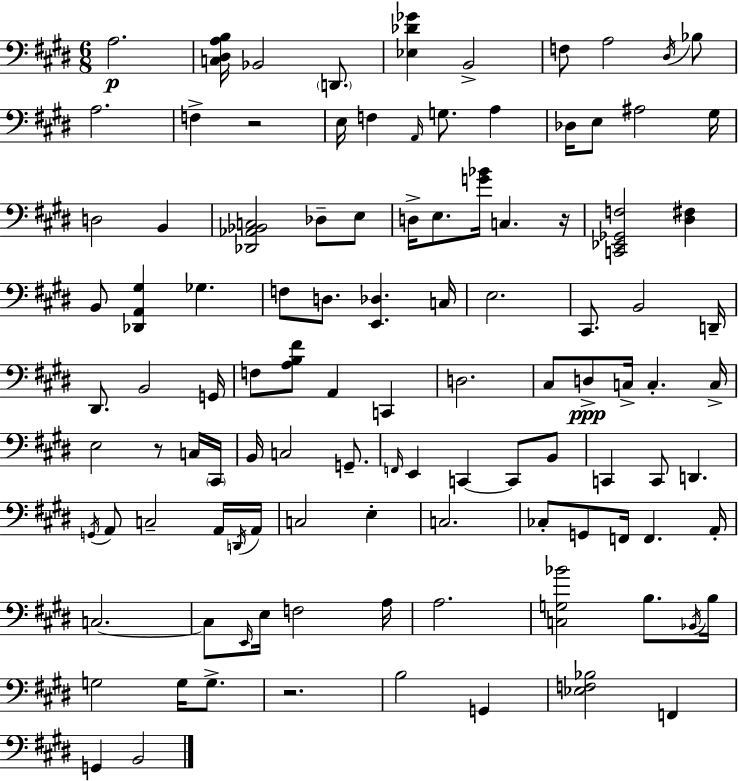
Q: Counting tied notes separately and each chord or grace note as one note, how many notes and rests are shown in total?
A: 108